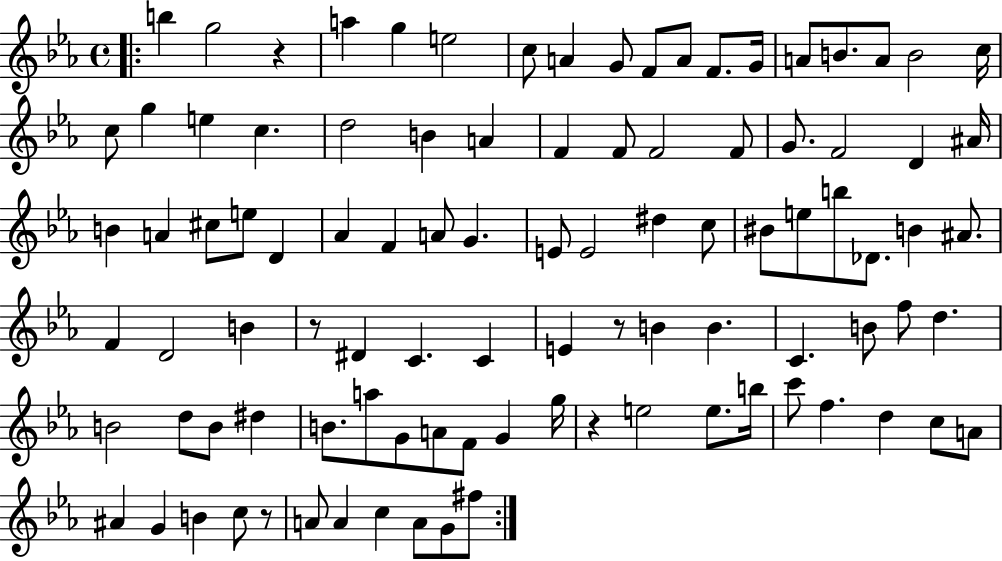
B5/q G5/h R/q A5/q G5/q E5/h C5/e A4/q G4/e F4/e A4/e F4/e. G4/s A4/e B4/e. A4/e B4/h C5/s C5/e G5/q E5/q C5/q. D5/h B4/q A4/q F4/q F4/e F4/h F4/e G4/e. F4/h D4/q A#4/s B4/q A4/q C#5/e E5/e D4/q Ab4/q F4/q A4/e G4/q. E4/e E4/h D#5/q C5/e B#4/e E5/e B5/e Db4/e. B4/q A#4/e. F4/q D4/h B4/q R/e D#4/q C4/q. C4/q E4/q R/e B4/q B4/q. C4/q. B4/e F5/e D5/q. B4/h D5/e B4/e D#5/q B4/e. A5/e G4/e A4/e F4/e G4/q G5/s R/q E5/h E5/e. B5/s C6/e F5/q. D5/q C5/e A4/e A#4/q G4/q B4/q C5/e R/e A4/e A4/q C5/q A4/e G4/e F#5/e